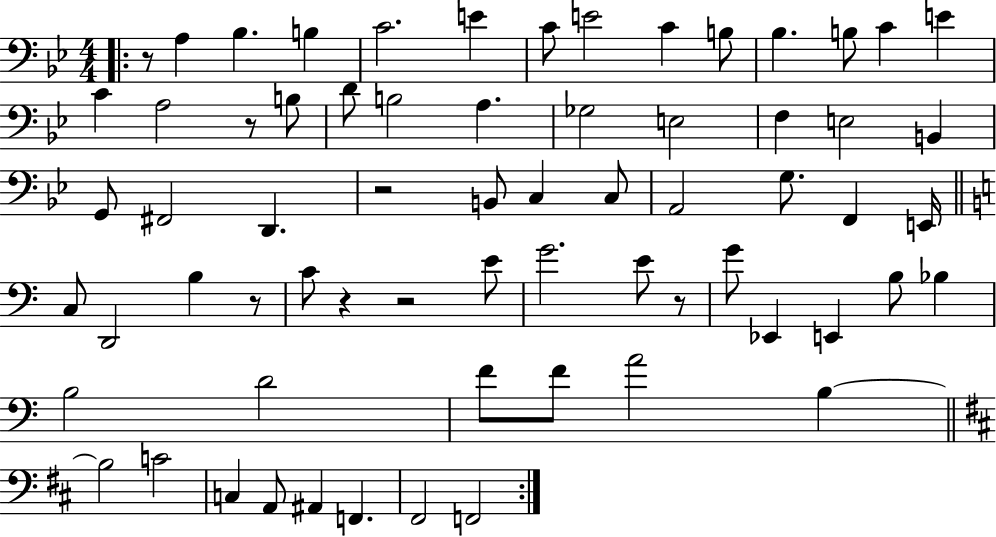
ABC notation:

X:1
T:
M:4/4
L:1/8
K:Bb clef=bass
|: z A,2 B,3 =B,2 | C6 =E2 | C =E4 C2 =B, | B,3 =B, C2 =E2 |
C2 A,4 z =B, | D =B,4 A,3 | _G,4 =E,4 | F,2 =E,4 =B,,2 |
G,, ^F,,4 D,,3 | z4 =B,, C,2 C, | A,,4 G,3/2 F,,2 =E,,/2 ||
K:C clef=bass
C, D,,4 B,2 z | C z2 z4 E | G6 E z | G _E,,2 =E,,2 B, _B,2 |
B,4 D4 | F F A4 B,2- ||
K:D clef=bass
B,4 =C4 | =C,2 A,, ^A,,2 =F,,3 | F,,4 =F,,4 :|